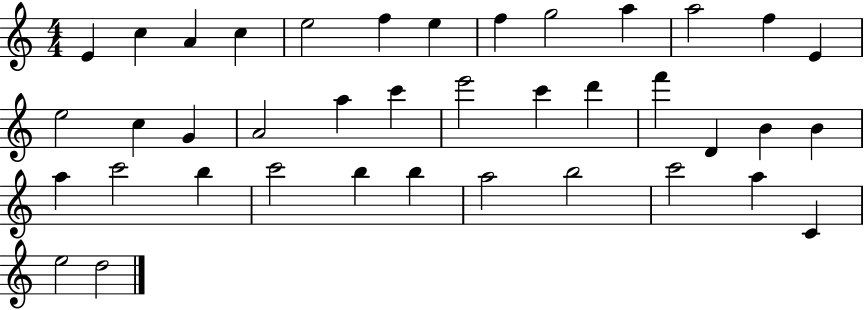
E4/q C5/q A4/q C5/q E5/h F5/q E5/q F5/q G5/h A5/q A5/h F5/q E4/q E5/h C5/q G4/q A4/h A5/q C6/q E6/h C6/q D6/q F6/q D4/q B4/q B4/q A5/q C6/h B5/q C6/h B5/q B5/q A5/h B5/h C6/h A5/q C4/q E5/h D5/h